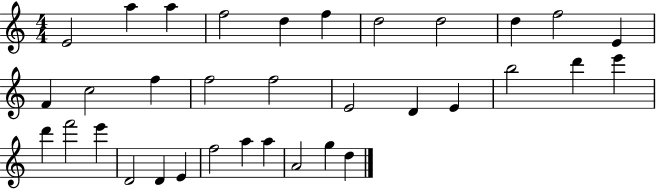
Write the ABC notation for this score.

X:1
T:
M:4/4
L:1/8
K:C
E4 a2 a2 | f4 d2 f2 | d4 d4 | d2 f4 E2 |
F2 c4 f2 | f4 f4 | E4 D2 E2 | b4 d'2 e'2 |
d'2 f'4 e'2 | D4 D2 E2 | f4 a2 a2 | A4 g2 d2 |]